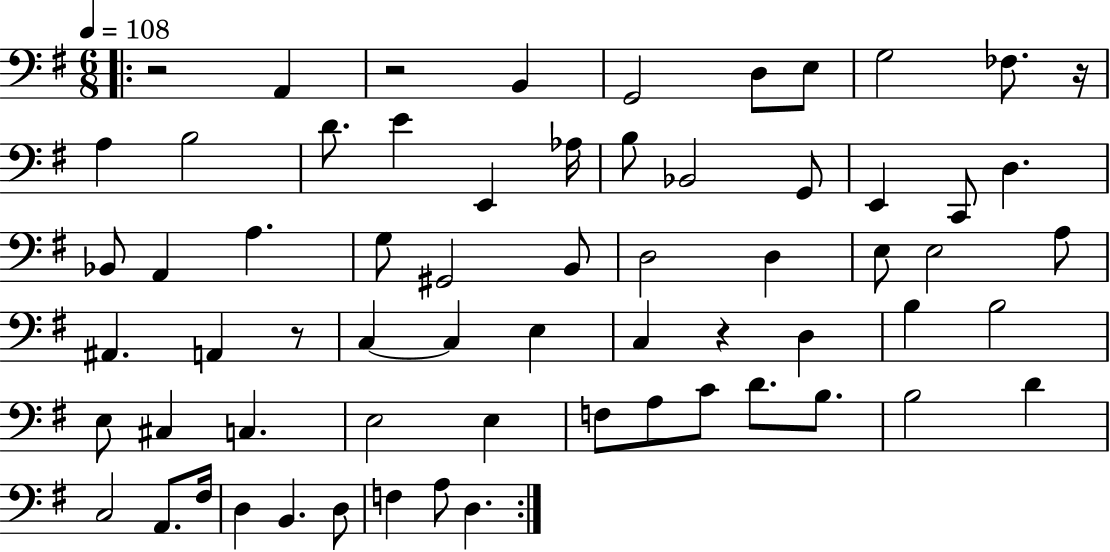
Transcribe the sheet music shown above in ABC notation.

X:1
T:
M:6/8
L:1/8
Q:1/4=108
K:G clef=bass
|: z4 A,,2 | z4 B,,2 | G,,4 D, E, | G,4 _F,3/2 z/2 |
A,2 B,4 | D3/2 E2 E,,2 _A,/2 | B, _B,,4 G,, | E,,2 C,, D,3 |
_B,, A,,2 A,3 | G, ^G,,4 B,, | D,4 D,2 | E, E,4 A, |
^A,,3 =A,,2 z | C,2- C,2 E,2 | C,2 z2 D,2 | B,2 B,4 |
E, ^C,2 =C,3 | E,4 E,2 | =F, A, C D3/2 B,3/2 | B,4 D2 |
C,4 A,,3/2 F,/2 | D,2 B,,3 D, | =F,2 A, D,3 :|